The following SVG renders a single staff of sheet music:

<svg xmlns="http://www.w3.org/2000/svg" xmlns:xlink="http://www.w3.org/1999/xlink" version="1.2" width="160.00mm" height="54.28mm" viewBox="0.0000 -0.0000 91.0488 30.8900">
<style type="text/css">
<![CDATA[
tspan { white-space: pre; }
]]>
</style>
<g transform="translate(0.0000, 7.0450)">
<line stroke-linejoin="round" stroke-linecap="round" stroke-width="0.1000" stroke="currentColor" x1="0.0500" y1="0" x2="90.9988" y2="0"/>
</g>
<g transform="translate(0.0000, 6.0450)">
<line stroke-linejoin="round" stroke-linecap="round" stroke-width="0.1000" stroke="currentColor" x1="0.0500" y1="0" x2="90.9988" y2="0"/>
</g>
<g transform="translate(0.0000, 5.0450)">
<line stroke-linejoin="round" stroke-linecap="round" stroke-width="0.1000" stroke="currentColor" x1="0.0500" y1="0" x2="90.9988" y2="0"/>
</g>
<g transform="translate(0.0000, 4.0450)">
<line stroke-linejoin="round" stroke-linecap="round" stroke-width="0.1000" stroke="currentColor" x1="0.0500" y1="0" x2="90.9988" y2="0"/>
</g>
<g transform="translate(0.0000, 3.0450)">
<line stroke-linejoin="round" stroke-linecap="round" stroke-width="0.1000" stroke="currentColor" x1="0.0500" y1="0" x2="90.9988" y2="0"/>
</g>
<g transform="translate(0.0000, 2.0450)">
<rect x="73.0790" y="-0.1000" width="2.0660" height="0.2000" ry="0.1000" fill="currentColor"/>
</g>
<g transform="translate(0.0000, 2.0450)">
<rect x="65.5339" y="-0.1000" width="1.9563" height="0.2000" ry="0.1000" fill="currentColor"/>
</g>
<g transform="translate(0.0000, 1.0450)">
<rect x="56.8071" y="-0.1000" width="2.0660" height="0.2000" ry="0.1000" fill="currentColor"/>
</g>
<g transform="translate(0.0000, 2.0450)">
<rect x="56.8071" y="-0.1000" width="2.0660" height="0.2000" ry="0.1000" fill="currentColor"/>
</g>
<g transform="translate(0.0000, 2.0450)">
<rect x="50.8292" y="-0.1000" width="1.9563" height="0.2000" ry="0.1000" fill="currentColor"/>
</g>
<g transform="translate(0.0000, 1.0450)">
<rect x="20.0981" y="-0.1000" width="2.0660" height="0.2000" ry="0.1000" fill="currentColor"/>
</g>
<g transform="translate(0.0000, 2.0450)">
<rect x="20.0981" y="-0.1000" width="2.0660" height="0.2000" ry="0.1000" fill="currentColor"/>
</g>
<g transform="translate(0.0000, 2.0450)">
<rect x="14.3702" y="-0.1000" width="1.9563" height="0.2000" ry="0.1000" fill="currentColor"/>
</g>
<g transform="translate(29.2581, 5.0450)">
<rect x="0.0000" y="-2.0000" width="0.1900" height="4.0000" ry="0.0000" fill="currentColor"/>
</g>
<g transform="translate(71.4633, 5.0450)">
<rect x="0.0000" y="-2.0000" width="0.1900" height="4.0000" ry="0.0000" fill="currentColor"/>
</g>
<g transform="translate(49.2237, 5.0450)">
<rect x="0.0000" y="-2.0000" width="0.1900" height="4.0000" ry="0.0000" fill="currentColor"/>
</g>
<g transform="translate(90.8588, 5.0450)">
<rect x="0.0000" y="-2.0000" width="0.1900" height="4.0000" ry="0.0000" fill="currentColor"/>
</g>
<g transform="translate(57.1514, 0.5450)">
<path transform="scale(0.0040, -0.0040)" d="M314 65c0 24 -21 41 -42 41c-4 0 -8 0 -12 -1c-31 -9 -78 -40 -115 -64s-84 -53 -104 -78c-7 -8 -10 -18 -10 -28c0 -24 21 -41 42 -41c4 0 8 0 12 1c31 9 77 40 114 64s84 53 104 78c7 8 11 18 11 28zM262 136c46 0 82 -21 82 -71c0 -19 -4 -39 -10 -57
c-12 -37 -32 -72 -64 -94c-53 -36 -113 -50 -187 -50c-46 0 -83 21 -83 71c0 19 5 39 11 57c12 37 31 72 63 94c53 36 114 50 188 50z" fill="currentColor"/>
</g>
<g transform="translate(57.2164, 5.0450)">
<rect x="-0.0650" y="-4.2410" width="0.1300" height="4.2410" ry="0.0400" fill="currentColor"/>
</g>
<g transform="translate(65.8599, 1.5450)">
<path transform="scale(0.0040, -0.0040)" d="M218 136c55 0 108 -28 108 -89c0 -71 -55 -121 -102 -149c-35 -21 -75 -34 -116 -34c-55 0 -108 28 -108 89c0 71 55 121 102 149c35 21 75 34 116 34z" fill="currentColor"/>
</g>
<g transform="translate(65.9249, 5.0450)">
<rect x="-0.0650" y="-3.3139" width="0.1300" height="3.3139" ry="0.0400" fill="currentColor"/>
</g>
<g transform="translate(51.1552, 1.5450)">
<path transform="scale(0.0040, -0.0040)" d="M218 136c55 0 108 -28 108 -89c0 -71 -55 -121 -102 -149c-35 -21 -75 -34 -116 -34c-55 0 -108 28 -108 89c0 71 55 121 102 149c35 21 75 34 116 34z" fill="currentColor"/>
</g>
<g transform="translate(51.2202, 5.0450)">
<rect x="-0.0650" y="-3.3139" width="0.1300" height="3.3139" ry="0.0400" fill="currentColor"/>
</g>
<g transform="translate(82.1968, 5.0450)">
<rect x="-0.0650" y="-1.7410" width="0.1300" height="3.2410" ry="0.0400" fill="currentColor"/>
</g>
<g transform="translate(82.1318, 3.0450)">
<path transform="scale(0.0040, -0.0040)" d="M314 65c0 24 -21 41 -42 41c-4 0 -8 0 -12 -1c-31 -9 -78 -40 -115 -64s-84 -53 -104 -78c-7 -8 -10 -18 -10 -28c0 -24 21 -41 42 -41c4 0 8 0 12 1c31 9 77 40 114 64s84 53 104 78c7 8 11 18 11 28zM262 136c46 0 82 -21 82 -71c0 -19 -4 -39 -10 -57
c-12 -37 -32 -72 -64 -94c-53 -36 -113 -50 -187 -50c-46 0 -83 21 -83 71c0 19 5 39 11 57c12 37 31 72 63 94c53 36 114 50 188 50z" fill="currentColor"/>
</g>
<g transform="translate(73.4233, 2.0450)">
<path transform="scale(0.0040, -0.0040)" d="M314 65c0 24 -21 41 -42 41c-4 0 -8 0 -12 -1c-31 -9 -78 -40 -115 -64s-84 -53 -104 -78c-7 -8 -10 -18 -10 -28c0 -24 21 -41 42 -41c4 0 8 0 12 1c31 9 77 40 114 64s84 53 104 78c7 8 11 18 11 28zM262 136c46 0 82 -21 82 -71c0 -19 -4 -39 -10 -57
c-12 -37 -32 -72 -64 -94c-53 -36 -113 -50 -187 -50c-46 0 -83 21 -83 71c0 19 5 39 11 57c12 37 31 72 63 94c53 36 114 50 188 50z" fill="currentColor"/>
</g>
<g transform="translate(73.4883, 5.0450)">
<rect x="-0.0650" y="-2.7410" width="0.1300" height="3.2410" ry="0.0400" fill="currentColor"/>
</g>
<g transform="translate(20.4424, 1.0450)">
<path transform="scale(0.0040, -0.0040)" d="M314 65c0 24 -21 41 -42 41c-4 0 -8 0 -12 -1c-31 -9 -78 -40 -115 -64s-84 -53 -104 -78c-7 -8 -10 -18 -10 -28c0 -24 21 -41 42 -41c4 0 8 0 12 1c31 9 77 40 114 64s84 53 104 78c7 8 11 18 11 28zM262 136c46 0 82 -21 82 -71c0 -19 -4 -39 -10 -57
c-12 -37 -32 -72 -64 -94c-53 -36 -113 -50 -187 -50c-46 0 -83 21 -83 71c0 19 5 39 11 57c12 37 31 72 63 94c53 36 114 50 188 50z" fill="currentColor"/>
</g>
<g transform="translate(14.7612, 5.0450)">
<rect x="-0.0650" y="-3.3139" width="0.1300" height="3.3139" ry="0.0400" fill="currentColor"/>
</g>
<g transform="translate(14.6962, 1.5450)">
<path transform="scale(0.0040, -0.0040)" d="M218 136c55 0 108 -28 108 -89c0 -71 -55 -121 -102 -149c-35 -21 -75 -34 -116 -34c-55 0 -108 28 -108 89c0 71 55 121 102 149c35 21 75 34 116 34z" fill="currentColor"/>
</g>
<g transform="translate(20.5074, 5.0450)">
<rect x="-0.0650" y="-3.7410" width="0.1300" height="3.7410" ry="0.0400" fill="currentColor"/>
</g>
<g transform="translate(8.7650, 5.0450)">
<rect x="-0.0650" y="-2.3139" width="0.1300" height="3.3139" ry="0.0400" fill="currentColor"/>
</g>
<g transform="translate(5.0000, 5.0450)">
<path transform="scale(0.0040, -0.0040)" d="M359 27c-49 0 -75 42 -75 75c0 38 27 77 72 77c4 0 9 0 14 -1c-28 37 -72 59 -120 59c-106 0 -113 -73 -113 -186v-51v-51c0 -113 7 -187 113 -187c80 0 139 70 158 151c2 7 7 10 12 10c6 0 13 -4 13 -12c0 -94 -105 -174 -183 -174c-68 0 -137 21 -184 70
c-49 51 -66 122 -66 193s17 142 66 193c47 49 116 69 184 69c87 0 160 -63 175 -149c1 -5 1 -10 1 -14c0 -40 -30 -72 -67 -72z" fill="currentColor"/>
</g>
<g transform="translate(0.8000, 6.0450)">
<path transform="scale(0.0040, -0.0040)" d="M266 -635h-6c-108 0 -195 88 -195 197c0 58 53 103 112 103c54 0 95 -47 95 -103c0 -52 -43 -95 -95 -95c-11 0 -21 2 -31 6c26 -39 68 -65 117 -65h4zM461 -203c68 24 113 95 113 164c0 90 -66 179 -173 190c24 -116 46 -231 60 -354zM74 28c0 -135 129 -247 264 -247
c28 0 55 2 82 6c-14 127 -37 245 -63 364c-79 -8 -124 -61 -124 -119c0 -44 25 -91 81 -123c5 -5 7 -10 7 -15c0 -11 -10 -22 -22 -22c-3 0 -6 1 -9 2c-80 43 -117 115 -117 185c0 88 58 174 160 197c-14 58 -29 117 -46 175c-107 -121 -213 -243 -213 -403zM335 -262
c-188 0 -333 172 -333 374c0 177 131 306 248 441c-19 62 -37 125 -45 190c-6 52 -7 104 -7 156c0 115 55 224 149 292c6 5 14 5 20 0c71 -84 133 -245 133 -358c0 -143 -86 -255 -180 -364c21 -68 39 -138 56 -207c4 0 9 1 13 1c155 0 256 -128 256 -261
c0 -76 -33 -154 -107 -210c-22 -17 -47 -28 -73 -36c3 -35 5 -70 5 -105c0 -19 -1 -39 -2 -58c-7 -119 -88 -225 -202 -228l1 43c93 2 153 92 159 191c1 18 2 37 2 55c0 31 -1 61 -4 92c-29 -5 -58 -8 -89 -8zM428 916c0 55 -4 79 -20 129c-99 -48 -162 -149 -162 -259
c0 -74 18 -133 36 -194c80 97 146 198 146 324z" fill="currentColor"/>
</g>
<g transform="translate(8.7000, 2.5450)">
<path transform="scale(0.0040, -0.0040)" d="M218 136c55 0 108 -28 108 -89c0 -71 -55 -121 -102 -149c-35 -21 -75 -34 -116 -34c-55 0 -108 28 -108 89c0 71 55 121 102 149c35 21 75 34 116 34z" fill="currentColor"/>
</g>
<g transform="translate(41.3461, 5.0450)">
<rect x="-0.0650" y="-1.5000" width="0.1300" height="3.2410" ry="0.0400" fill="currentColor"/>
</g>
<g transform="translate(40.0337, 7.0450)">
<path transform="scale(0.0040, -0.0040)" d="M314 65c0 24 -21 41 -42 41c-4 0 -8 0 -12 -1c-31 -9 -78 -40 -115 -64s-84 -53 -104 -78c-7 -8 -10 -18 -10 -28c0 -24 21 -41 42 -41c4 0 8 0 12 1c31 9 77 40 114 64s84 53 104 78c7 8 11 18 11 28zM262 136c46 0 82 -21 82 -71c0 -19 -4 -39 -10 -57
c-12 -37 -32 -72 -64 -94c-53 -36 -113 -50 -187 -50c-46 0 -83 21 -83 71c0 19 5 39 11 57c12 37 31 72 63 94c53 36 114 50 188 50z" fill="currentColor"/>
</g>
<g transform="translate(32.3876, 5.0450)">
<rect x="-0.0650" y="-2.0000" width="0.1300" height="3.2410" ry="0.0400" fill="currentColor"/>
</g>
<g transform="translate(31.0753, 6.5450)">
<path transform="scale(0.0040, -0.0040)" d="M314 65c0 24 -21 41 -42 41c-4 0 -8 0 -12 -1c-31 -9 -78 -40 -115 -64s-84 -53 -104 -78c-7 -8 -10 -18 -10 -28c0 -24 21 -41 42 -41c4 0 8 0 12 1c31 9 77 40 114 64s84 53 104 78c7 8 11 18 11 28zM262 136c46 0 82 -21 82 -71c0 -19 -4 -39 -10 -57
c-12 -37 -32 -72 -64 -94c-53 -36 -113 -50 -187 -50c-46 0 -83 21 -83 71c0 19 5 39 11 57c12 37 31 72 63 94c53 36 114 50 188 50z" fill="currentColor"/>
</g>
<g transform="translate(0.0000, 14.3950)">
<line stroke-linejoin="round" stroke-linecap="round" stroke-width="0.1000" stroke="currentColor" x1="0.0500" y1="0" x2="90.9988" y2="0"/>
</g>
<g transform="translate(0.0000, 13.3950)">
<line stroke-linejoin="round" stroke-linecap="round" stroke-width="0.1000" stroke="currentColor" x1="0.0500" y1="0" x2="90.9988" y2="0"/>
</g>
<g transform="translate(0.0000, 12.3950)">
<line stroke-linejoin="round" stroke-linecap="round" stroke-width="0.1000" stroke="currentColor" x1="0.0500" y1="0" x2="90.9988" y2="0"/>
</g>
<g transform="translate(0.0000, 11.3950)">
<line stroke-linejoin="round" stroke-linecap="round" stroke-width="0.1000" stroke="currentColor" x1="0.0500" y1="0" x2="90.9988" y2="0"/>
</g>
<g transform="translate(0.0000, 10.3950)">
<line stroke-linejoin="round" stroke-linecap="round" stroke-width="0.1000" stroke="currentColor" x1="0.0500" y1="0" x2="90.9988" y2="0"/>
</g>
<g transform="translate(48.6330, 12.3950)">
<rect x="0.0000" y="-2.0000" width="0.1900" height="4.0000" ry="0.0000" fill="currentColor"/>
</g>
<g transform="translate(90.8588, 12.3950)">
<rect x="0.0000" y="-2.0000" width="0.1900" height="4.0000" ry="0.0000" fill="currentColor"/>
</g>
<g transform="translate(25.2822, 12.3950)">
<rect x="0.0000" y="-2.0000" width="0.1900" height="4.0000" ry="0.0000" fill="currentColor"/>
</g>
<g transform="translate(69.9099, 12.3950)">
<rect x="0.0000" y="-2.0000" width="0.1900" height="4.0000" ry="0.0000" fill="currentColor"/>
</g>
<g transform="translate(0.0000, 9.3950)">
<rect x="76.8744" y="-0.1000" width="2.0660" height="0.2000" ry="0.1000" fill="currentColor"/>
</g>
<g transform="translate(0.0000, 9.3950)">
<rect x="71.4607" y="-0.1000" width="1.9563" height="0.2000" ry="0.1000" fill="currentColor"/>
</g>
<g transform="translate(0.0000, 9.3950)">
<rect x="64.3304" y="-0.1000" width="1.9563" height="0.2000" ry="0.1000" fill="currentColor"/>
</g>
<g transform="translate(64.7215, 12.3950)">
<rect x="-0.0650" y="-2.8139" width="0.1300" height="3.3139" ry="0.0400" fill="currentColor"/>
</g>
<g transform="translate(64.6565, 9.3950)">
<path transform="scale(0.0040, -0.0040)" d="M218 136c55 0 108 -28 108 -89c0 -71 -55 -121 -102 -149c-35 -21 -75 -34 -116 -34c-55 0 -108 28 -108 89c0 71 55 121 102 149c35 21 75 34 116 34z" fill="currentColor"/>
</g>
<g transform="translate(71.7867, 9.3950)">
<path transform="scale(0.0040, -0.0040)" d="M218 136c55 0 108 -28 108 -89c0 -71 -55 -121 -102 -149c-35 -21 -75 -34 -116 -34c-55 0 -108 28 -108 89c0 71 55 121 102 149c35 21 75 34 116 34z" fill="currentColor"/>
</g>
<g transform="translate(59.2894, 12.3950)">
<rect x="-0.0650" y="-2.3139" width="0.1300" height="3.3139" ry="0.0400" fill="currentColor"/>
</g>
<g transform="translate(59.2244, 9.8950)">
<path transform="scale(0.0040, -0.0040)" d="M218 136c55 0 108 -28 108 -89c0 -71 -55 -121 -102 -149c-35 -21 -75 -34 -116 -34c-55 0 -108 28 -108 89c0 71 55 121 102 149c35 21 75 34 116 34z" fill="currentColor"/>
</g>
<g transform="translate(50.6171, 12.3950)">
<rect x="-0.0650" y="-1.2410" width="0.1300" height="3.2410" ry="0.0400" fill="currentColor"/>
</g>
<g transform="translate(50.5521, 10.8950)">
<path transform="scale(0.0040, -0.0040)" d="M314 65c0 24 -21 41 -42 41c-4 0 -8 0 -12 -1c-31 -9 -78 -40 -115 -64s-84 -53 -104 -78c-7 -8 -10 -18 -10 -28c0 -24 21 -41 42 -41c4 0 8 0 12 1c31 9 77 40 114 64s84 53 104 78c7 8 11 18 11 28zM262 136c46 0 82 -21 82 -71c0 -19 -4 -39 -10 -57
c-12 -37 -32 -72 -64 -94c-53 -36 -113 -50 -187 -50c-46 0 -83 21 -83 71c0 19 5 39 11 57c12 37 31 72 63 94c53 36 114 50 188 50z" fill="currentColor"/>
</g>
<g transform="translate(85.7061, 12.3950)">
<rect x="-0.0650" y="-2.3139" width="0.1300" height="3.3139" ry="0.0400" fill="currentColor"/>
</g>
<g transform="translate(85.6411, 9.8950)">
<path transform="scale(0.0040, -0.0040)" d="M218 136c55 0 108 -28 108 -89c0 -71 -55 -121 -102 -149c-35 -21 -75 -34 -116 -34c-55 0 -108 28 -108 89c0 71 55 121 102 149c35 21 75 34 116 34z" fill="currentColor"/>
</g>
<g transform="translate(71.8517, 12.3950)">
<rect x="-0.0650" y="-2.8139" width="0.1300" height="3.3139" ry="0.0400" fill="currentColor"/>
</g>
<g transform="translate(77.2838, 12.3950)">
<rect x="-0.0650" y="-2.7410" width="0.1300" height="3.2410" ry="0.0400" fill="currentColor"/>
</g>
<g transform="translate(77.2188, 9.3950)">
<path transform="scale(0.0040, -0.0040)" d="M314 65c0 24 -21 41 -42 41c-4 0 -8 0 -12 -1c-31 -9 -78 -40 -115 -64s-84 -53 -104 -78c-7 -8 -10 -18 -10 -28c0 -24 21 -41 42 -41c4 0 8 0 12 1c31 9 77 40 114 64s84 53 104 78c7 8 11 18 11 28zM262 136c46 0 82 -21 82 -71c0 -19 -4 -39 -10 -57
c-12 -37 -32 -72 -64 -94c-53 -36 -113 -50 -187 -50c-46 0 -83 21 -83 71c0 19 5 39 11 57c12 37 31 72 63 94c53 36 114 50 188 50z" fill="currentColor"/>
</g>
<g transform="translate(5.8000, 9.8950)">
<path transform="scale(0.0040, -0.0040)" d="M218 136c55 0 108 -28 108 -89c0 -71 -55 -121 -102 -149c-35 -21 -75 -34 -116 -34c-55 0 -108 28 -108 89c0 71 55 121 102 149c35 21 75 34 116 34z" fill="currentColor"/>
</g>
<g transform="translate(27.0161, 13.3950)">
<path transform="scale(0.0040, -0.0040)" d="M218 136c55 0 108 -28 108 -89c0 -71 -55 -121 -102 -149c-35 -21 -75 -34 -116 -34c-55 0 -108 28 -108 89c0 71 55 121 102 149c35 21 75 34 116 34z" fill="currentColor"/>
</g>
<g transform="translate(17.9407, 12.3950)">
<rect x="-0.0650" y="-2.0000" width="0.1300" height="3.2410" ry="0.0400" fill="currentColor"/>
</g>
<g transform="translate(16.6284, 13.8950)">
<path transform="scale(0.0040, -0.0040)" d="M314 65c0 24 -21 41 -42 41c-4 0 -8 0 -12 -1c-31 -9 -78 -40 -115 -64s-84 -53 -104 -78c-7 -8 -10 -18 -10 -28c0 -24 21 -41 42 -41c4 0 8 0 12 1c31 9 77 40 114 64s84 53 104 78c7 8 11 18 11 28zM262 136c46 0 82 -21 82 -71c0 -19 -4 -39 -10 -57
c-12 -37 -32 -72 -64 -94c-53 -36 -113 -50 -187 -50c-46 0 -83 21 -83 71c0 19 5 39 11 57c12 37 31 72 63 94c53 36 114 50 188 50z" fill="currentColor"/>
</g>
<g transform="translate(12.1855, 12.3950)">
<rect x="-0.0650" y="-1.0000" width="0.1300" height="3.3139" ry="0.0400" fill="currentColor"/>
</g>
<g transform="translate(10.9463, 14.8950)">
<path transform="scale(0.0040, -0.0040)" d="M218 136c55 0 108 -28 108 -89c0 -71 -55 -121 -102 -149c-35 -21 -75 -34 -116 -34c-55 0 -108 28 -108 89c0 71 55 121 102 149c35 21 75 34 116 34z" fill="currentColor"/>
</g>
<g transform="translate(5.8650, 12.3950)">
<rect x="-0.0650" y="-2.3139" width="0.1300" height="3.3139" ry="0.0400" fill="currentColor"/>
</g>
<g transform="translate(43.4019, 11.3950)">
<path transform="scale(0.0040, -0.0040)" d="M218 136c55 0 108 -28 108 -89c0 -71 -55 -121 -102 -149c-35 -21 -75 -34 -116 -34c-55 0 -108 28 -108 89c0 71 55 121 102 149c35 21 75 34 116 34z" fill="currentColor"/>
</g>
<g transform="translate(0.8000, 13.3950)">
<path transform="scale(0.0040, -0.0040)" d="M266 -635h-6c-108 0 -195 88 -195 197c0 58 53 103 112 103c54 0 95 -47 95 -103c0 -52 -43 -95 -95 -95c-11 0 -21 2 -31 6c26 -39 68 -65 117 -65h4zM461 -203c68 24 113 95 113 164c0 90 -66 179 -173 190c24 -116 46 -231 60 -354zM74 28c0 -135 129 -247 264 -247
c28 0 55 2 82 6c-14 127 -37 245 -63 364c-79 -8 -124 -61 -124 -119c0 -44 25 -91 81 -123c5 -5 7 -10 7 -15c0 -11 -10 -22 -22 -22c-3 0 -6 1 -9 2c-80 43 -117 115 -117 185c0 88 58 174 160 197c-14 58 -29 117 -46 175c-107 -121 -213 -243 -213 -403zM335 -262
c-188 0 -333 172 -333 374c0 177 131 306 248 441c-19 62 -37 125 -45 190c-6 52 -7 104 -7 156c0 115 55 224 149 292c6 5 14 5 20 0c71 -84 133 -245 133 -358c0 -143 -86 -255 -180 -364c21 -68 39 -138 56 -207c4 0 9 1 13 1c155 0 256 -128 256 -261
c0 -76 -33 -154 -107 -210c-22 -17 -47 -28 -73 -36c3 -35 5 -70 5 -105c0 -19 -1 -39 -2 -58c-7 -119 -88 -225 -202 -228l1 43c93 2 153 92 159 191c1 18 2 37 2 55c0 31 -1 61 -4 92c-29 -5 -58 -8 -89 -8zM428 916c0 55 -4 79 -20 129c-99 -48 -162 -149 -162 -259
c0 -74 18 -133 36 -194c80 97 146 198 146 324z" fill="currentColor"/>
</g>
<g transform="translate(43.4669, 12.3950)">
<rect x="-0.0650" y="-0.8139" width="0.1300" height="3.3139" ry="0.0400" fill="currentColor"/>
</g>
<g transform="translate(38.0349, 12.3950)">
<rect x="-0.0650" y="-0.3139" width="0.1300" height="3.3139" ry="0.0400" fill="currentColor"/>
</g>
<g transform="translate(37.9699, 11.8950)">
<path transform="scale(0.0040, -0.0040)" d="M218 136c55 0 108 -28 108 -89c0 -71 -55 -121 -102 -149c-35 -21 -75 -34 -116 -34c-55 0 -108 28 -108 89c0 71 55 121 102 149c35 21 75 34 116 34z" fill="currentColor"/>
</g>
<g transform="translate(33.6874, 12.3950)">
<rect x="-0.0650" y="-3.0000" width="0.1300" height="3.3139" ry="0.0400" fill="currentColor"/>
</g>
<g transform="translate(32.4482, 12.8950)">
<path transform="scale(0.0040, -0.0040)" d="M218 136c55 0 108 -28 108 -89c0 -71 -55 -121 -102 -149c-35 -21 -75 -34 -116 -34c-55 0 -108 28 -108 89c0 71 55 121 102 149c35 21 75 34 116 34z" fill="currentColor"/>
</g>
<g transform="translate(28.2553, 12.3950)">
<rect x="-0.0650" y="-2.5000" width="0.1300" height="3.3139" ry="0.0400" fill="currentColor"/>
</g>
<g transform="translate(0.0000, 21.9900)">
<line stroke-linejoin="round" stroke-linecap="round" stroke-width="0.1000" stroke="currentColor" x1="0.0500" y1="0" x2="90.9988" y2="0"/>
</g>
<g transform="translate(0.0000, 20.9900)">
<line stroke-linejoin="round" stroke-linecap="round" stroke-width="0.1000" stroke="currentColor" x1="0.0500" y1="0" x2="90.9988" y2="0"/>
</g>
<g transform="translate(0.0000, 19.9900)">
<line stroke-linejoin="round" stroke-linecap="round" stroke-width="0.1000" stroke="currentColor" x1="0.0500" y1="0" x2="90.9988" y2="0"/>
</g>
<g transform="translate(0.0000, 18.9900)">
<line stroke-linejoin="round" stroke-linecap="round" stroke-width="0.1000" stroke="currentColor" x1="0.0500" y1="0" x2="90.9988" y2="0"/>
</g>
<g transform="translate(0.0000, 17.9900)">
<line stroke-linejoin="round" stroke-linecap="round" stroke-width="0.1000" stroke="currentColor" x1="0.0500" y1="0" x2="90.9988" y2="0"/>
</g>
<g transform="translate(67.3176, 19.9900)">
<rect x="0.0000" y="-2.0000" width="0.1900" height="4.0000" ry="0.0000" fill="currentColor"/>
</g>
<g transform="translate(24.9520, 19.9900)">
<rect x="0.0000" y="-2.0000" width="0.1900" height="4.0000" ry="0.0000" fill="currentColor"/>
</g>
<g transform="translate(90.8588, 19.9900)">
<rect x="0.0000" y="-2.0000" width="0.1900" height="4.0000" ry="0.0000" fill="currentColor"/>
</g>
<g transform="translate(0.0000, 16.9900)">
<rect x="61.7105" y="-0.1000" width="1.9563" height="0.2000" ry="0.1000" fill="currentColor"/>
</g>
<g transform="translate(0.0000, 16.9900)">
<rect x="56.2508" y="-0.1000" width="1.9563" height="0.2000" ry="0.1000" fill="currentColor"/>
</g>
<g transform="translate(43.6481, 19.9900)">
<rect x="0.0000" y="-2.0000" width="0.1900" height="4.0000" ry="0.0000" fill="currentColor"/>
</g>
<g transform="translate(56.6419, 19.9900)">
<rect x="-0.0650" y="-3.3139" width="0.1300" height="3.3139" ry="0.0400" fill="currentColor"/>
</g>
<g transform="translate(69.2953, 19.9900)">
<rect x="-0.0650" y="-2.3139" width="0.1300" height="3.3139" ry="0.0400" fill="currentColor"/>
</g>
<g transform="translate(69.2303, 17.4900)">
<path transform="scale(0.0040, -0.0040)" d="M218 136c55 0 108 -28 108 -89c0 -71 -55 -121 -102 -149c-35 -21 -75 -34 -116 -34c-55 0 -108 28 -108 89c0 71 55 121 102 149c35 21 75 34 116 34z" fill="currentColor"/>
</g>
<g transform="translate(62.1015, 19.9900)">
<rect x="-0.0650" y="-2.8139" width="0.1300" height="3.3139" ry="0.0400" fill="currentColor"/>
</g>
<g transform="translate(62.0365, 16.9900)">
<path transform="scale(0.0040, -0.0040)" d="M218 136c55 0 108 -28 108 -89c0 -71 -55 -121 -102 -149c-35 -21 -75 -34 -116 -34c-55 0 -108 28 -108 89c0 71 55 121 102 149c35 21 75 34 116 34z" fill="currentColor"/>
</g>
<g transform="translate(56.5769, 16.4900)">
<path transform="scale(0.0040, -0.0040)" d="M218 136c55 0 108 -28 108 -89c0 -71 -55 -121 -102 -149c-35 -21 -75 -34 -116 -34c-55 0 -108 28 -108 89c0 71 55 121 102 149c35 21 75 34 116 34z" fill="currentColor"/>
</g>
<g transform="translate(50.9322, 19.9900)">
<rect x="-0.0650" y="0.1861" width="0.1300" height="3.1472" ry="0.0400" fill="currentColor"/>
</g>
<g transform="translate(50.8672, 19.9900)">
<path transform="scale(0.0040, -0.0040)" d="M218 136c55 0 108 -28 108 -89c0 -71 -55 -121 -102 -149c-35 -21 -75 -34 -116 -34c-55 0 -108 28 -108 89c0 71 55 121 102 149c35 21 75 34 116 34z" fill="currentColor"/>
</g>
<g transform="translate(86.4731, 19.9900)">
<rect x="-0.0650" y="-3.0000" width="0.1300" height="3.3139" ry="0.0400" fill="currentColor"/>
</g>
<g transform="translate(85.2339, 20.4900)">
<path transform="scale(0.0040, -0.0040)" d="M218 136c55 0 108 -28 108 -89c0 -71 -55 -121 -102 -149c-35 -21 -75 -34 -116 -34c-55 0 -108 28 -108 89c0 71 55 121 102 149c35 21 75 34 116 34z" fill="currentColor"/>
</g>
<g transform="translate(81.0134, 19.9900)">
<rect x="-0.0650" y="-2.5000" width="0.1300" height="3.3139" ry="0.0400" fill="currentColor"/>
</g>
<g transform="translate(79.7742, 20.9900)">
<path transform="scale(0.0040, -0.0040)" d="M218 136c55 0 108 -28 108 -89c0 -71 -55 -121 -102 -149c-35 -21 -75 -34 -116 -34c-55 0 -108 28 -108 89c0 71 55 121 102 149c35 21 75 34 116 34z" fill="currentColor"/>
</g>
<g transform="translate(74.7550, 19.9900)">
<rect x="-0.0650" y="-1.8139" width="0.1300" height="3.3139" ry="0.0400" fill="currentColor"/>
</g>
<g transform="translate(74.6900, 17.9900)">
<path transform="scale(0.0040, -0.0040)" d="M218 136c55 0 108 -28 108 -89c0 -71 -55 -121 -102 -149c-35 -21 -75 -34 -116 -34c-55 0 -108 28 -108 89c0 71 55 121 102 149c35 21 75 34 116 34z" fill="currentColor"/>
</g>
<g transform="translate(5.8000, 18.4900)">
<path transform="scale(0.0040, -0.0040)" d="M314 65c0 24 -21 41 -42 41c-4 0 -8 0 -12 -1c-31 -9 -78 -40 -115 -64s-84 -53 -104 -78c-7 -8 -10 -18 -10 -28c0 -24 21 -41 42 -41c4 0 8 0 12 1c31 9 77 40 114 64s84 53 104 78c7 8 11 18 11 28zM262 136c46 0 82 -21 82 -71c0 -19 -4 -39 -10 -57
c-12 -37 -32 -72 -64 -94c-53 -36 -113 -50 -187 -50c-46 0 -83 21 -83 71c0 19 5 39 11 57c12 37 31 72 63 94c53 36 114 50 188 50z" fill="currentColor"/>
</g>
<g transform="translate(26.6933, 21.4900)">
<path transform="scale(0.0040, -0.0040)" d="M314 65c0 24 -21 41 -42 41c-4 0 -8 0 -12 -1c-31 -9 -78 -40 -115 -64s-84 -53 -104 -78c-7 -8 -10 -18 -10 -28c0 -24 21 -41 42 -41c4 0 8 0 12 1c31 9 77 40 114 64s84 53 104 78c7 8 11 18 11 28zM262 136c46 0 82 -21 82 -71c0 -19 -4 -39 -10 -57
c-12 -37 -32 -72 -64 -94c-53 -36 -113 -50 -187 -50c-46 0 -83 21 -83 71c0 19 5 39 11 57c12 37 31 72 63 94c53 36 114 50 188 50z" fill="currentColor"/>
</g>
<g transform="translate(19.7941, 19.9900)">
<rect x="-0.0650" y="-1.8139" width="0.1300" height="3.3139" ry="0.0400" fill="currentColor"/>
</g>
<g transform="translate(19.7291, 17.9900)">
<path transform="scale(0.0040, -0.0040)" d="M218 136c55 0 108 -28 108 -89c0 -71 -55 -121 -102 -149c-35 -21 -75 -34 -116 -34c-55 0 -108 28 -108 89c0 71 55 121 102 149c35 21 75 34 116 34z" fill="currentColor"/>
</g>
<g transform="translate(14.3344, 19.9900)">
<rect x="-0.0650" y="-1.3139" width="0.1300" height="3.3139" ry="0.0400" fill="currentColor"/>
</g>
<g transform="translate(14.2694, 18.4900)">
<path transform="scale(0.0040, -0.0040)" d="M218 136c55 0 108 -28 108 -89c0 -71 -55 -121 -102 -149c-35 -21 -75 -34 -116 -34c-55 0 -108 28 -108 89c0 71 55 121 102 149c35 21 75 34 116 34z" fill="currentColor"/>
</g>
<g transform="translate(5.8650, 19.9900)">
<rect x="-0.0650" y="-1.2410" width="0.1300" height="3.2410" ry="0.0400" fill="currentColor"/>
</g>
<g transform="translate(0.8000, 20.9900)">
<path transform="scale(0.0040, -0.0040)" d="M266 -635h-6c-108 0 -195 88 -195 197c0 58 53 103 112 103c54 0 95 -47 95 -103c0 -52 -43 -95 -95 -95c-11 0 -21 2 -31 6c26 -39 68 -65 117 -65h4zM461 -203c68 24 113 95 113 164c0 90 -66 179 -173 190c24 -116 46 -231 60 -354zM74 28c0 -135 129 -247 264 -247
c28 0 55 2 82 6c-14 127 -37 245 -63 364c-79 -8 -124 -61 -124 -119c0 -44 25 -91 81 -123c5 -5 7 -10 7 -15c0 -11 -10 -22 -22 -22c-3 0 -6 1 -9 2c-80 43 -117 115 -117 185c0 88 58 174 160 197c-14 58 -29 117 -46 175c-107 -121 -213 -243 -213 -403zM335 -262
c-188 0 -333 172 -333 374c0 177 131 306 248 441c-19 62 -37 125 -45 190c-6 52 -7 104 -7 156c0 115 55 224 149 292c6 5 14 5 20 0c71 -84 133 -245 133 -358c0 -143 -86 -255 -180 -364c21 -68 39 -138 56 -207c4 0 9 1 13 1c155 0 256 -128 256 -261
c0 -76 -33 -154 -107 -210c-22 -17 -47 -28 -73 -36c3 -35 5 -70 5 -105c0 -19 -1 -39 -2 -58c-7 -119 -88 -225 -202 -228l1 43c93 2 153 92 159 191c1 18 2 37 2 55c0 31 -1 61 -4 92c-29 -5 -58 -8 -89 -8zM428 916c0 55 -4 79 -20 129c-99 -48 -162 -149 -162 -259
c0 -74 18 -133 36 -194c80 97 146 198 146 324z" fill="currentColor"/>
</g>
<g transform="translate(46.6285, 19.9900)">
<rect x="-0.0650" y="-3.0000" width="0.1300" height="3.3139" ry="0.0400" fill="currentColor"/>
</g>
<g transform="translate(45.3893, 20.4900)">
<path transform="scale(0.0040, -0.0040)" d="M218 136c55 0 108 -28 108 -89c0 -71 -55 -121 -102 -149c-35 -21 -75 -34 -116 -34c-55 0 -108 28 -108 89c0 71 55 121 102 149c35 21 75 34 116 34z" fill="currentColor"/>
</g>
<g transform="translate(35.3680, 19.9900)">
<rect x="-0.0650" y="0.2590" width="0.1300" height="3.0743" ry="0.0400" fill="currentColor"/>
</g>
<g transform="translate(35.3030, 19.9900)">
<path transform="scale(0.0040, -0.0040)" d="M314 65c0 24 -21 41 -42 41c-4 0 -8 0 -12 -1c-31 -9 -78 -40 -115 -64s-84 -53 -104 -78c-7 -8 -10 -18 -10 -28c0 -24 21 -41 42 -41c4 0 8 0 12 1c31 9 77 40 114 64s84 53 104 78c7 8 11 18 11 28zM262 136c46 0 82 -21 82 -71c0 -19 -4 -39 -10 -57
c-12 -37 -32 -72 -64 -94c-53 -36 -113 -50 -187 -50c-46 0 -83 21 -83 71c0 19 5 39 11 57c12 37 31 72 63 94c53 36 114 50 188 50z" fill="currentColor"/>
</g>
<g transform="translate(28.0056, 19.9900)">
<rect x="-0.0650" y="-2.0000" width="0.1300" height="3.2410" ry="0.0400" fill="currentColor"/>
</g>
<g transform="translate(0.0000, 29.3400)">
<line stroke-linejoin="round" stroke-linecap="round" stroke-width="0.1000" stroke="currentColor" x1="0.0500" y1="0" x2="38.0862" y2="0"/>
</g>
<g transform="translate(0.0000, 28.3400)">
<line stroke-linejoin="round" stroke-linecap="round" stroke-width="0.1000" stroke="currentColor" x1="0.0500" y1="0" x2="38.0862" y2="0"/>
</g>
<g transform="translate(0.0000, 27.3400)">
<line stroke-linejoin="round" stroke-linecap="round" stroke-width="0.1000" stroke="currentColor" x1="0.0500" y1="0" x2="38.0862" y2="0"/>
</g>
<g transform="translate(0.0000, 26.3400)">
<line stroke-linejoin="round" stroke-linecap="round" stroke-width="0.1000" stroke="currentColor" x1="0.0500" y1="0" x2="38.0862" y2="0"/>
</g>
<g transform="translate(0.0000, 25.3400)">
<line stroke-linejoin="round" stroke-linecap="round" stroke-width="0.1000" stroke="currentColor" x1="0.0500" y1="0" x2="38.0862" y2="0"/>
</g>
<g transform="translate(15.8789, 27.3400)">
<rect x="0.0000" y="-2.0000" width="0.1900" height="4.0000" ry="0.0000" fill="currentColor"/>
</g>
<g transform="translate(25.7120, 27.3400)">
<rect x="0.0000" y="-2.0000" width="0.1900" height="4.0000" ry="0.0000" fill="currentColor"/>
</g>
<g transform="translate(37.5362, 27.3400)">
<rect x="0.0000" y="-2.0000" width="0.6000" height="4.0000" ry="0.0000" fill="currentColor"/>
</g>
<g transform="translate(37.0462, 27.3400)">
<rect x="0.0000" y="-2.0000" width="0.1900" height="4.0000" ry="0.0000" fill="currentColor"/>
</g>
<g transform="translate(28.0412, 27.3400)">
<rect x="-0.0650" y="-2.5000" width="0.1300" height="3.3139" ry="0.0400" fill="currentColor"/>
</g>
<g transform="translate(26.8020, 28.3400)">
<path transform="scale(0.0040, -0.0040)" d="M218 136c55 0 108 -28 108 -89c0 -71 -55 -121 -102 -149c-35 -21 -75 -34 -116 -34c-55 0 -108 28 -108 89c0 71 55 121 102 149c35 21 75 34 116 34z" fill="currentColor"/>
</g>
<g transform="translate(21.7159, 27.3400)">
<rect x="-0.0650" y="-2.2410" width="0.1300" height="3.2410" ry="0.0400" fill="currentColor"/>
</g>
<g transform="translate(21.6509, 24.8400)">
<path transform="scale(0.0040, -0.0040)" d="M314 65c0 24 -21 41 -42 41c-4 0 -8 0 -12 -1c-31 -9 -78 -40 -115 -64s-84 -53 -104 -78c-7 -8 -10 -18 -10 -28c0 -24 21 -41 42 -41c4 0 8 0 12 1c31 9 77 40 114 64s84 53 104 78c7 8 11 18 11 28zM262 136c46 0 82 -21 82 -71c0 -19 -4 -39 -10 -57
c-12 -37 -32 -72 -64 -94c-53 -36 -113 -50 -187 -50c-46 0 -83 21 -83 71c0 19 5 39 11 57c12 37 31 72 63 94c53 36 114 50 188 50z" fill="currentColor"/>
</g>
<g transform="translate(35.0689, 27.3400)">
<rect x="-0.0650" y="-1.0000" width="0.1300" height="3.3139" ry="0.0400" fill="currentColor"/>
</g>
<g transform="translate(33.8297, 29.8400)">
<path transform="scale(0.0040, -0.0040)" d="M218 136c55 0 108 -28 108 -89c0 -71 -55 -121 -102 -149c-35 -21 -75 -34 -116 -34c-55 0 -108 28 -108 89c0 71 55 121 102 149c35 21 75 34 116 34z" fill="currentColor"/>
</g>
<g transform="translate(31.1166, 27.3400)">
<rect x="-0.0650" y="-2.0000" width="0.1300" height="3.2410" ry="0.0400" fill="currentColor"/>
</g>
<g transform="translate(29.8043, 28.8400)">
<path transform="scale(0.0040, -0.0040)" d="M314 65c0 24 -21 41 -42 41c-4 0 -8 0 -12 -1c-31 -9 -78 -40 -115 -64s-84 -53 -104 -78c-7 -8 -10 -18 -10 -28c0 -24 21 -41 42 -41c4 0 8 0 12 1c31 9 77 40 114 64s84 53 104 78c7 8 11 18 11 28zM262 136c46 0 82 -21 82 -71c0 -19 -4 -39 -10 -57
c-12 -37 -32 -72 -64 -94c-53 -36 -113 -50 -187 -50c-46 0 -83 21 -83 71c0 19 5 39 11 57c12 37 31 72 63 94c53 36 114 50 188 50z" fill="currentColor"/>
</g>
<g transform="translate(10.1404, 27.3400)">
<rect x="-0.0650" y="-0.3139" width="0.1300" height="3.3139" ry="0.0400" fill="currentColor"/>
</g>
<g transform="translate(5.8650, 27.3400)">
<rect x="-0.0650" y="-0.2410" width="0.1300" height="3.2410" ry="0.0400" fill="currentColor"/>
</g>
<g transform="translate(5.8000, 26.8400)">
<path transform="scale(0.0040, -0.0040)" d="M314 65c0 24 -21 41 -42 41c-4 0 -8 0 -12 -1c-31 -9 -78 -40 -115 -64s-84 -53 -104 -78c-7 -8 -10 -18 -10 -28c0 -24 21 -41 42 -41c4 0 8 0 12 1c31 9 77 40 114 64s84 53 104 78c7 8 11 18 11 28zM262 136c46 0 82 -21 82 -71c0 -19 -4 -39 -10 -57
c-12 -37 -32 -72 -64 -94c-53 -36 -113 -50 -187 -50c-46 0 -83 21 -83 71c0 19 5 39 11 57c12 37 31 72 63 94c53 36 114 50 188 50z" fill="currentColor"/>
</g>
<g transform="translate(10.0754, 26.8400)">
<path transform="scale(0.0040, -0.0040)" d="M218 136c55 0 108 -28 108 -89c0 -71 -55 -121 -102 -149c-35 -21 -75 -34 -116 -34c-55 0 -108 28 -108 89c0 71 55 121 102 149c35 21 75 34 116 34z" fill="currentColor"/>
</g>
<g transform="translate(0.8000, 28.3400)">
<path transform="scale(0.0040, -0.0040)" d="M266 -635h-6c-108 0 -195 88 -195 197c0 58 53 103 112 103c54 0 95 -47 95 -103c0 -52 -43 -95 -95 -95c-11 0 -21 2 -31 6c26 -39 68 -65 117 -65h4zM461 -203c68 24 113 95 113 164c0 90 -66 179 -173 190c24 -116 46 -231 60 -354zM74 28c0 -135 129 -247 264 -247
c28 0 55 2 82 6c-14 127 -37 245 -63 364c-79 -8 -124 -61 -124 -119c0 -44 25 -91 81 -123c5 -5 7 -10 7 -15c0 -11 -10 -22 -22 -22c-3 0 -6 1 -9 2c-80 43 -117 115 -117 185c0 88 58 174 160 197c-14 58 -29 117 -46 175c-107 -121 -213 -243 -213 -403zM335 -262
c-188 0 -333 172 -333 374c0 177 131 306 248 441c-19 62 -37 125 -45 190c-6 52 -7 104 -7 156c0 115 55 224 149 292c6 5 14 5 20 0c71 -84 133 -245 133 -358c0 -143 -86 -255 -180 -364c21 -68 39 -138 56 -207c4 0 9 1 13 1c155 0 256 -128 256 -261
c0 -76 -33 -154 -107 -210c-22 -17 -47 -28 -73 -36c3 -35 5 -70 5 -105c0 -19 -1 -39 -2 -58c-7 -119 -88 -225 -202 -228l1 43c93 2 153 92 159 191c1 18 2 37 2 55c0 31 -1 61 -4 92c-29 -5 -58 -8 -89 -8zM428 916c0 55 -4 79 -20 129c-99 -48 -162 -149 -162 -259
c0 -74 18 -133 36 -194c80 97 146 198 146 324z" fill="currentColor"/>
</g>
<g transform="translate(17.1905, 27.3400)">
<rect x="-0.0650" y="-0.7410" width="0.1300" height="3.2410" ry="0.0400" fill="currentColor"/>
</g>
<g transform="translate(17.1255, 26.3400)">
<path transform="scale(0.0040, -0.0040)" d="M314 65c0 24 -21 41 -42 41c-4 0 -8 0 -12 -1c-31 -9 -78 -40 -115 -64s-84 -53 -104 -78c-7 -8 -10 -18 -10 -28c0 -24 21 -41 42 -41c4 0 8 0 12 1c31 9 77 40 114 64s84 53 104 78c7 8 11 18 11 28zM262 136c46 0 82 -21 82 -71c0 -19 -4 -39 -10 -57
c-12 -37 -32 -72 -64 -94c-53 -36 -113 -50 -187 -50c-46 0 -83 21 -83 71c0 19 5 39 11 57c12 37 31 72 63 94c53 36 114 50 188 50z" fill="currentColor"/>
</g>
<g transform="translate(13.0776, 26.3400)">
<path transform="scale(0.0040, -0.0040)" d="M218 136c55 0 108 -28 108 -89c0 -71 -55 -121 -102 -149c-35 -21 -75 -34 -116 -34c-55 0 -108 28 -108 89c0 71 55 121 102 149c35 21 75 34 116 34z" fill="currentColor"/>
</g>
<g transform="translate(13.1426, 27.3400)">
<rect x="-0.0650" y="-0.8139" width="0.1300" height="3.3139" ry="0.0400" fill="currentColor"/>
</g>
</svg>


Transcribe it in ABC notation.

X:1
T:
M:C
L:1/8
K:C
g2 b2 c'4 | F4 E4 | b2 d'4 b2 | a4 f4 |
g2 D2 F4 | G2 A2 c2 d2 | e4 g2 a2 | a2 a4 g2 |
e4 e2 f2 | F4 B4 | A2 B2 b2 a2 | g2 f2 G2 A2 |
c4 c2 d2 | d4 g4 | G2 F4 D2 |]